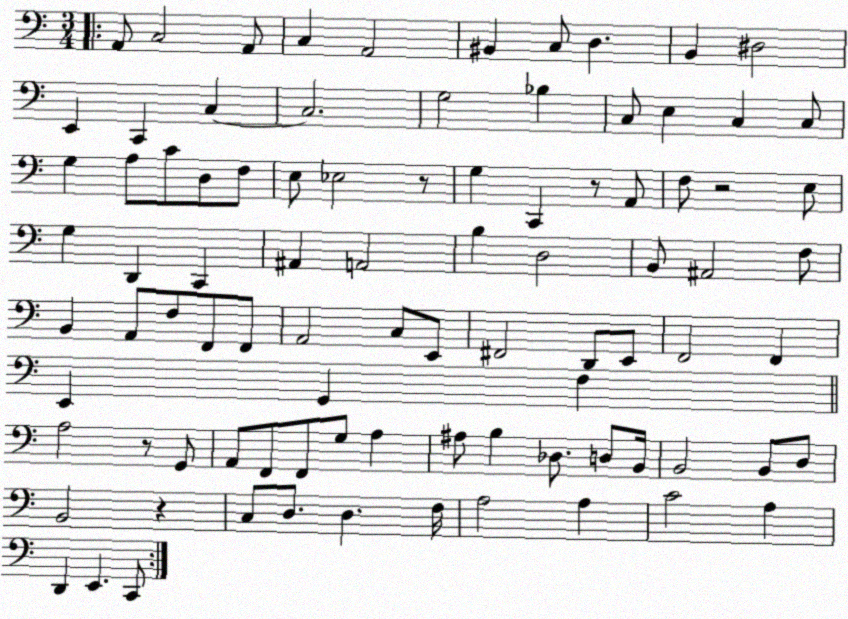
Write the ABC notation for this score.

X:1
T:
M:3/4
L:1/8
K:C clef=bass
|: A,, C,4 A,, | C,2 A,,4 | ^B,,2 C, D,3 | B,,2 ^D,4 |
E,,2 C,,2 C,2- | C,6 | G,4 _B,2 | C, E,2 C,2 C, |
G,2 A, C D, F, | E, _E,4 z | G,2 C,,2 z A,, | F, z4 E, |
G,2 D,,2 C,,2 | ^A,,2 =A,,4 | B,2 D,4 | B,, ^A,,4 F, |
B,,2 A,, F, F,, F,, | A,,4 C, E,, | ^F,,4 D,, E,, | F,,4 F,,2 |
E,,2 G,,2 F,2 ||
K:C clef=bass
A,4 z G,, | A,, F,, F,, G, A,2 | ^A, B,2 _D,3/2 =D, B,,/2 | B,,4 B,, D, |
B,,4 z2 | C, D,3/2 D,3 F,/2 | A,4 A,2 | C4 A,2 |
D,,2 E,,3 C,, :|